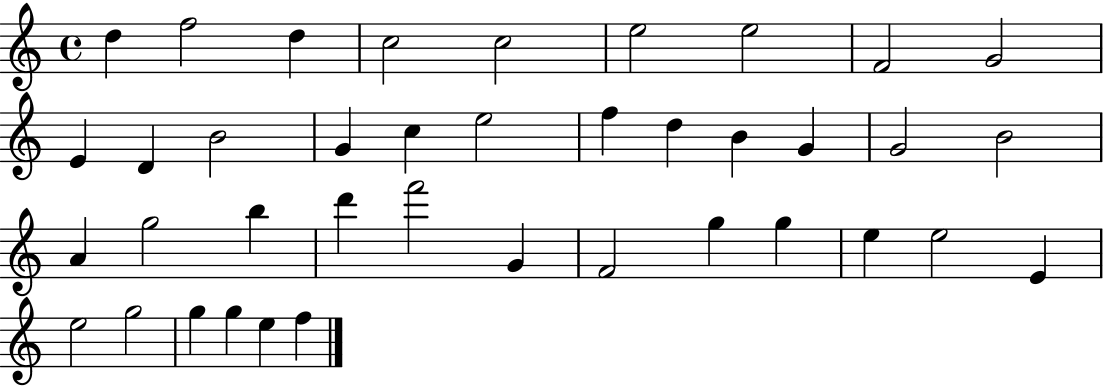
X:1
T:
M:C
L:1/8
K:C
d2 f4 d2 | c4 c4 | e4 e4 | F4 G4 |
E2 D2 B4 | G2 c2 e4 | f2 d2 B2 G2 | G4 B4 |
A2 g4 b2 | d'2 f'4 G2 | F4 g2 g2 | e2 e4 E2 |
e4 g4 | g2 g2 e2 f2 |]